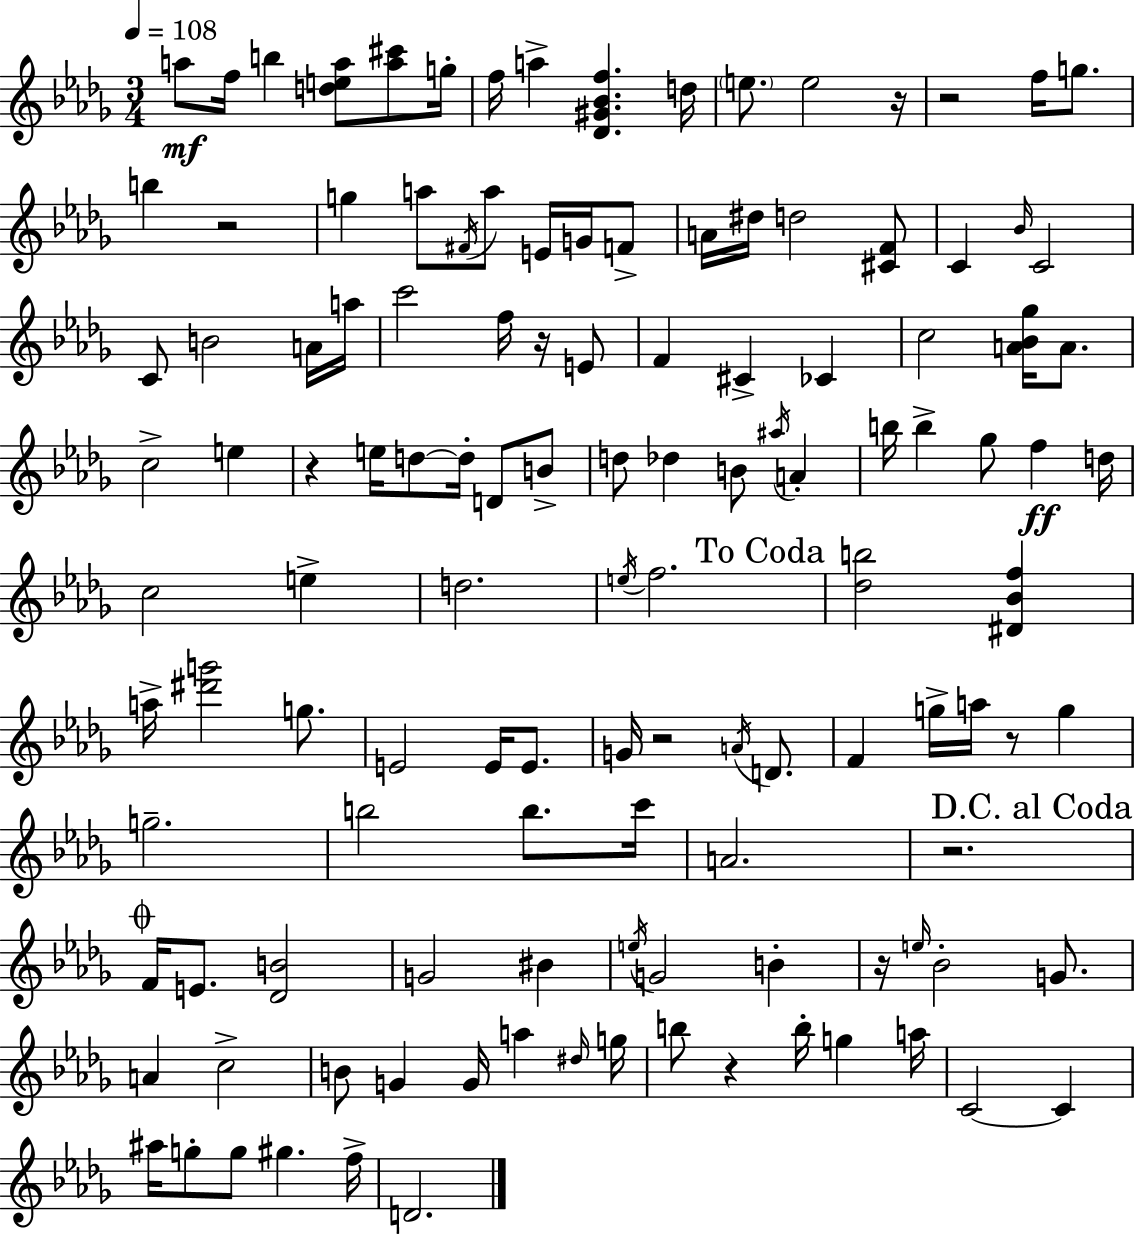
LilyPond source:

{
  \clef treble
  \numericTimeSignature
  \time 3/4
  \key bes \minor
  \tempo 4 = 108
  a''8\mf f''16 b''4 <d'' e'' a''>8 <a'' cis'''>8 g''16-. | f''16 a''4-> <des' gis' bes' f''>4. d''16 | \parenthesize e''8. e''2 r16 | r2 f''16 g''8. | \break b''4 r2 | g''4 a''8 \acciaccatura { fis'16 } a''8 e'16 g'16 f'8-> | a'16 dis''16 d''2 <cis' f'>8 | c'4 \grace { bes'16 } c'2 | \break c'8 b'2 a'16 a''16 | c'''2 f''16 r16 e'8 | f'4 cis'4-> ces'4 | c''2 <a' bes' ges''>16 a'8. | \break c''2-> e''4 | r4 e''16 d''8~ d''16-. d'8 b'8-> | d''8 des''4 b'8 \acciaccatura { ais''16 } a'4-. | b''16 b''4-> ges''8 f''4\ff d''16 | \break c''2 e''4-> | d''2. | \acciaccatura { e''16 } f''2. | \once \override Score.RehearsalMark.break-visibility = #begin-of-line-invisible \once \override Score.RehearsalMark.self-alignment-X = #RIGHT \mark "To Coda" <des'' b''>2 <dis' bes' f''>4 | \break a''16-> <dis''' g'''>2 g''8. | e'2 e'16 e'8. | g'16 r2 \acciaccatura { a'16 } d'8. | f'4 g''16-> a''16 r8 g''4 | \break g''2.-- | b''2 b''8. c'''16 | a'2. | r2. | \break \once \override Score.RehearsalMark.break-visibility = #begin-of-line-invisible \once \override Score.RehearsalMark.self-alignment-X = #RIGHT \mark "D.C. al Coda" <>^\markup { \musicglyph "scripts.coda" } f'16 e'8. <des' b'>2 | g'2 bis'4 | \acciaccatura { e''16 } g'2 b'4-. | r16 \grace { e''16 } bes'2-. g'8. | \break a'4 c''2-> | b'8 g'4 g'16 a''4 \grace { dis''16 } g''16 | b''8 r4 b''16-. g''4 a''16 | c'2~ c'4 | \break ais''16 g''8-. g''8 gis''4. f''16-> | d'2. | \bar "|."
}